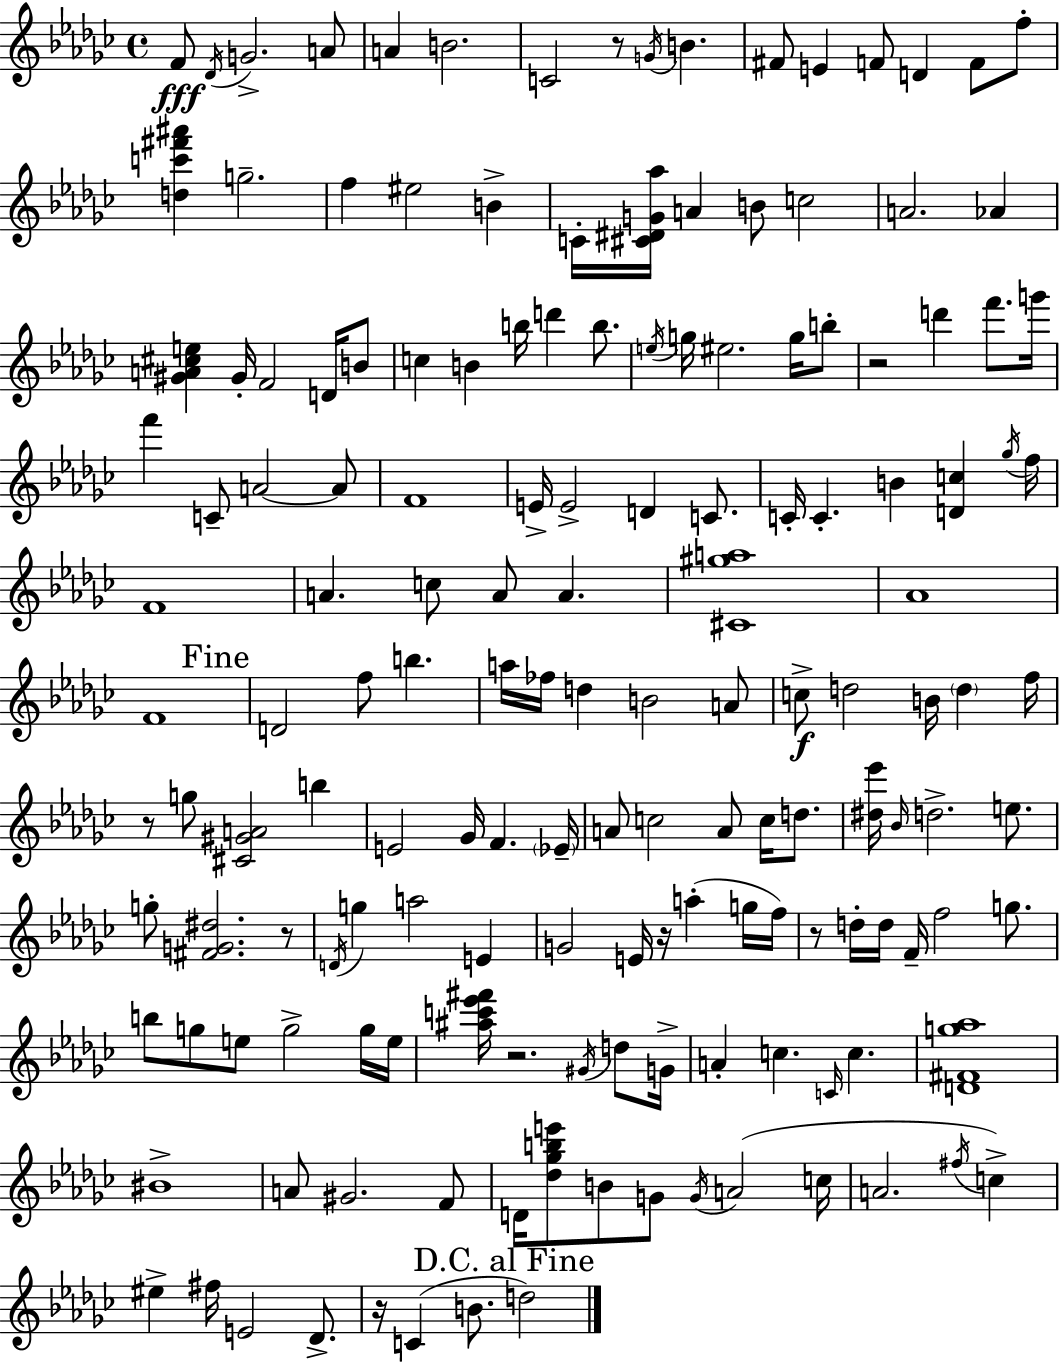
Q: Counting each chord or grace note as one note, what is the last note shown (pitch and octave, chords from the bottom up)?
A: D5